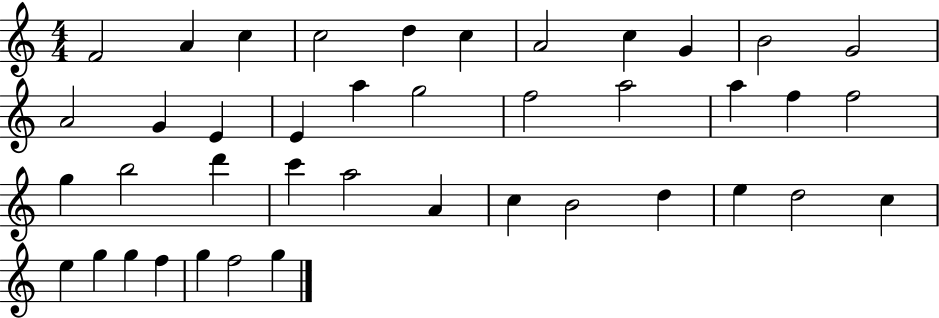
{
  \clef treble
  \numericTimeSignature
  \time 4/4
  \key c \major
  f'2 a'4 c''4 | c''2 d''4 c''4 | a'2 c''4 g'4 | b'2 g'2 | \break a'2 g'4 e'4 | e'4 a''4 g''2 | f''2 a''2 | a''4 f''4 f''2 | \break g''4 b''2 d'''4 | c'''4 a''2 a'4 | c''4 b'2 d''4 | e''4 d''2 c''4 | \break e''4 g''4 g''4 f''4 | g''4 f''2 g''4 | \bar "|."
}